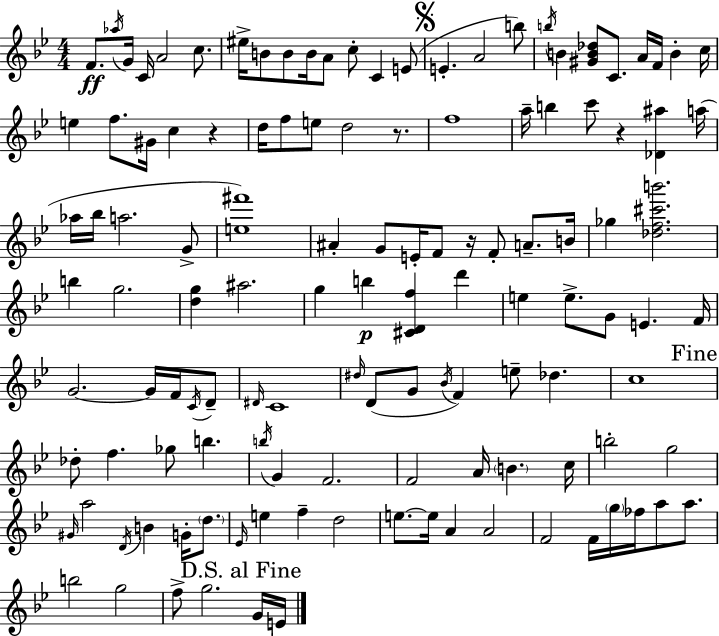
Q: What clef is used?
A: treble